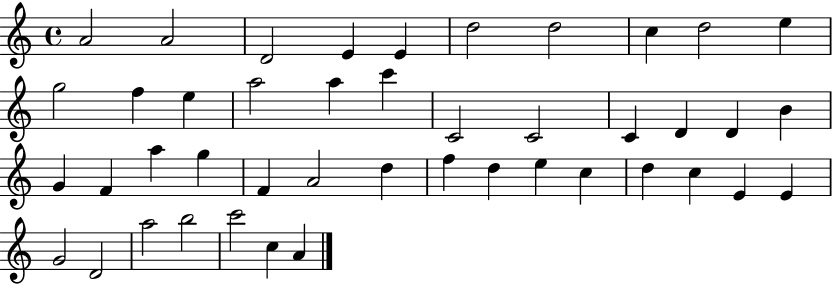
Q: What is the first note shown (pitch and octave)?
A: A4